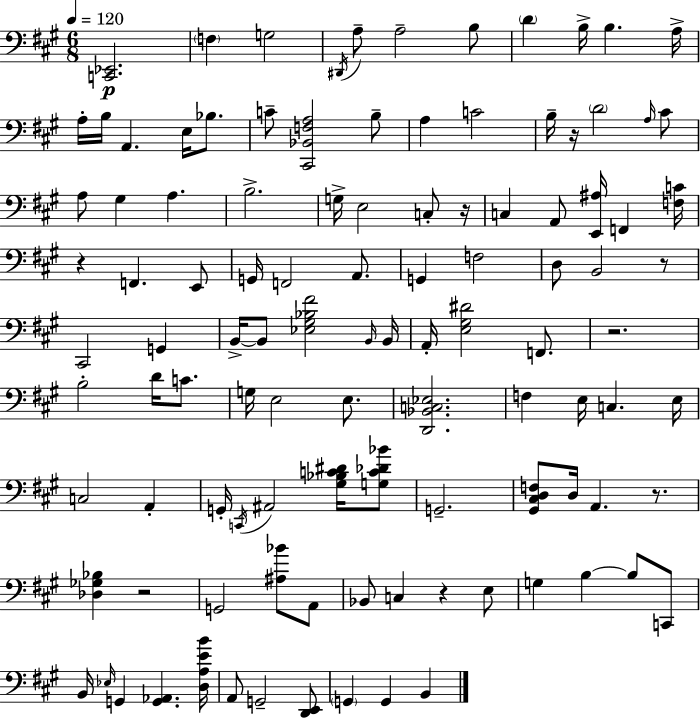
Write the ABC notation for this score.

X:1
T:
M:6/8
L:1/8
Q:1/4=120
K:A clef=bass
!p![=C,,_E,,]6 | =F,2 =G,4 | {/^D,,/2} !tenuto!A, !tenuto!A,4 B, | D2 !accent!B,/2 B,3 !accent!A,/2 |
.A,/2 B,/2 A,,3 E,/2 _B,3/2 | !tenuto!=C [^C,,_B,,=F,A,]4 !tenuto!=B, | A,2 =C4 | !tenuto!B,/2 z/2 D4 {A,/2} C |
A, G,2 A,3 | !accent!B,6 | !accent!=G,/2 E,4 .=C, z/2 | =C,2 A,, [E,,^A,]/2 =F,,2 [=F,=C]/2 |
z2 =F,,3 E,, | =G,,/2 =F,,4 A,,3/2 | =G,,2 =F,4 | D, B,,4 z |
C,,4 =G,,2 | !accent!B,,/2- B,, [_E,G,_B,F]4 {=B,,/2} =B,,/2 | .A,,/2 [E,G,^D]4 =F,,3/2 | z6 |
.B,4 D/2 =C3/2 | =G,/2 E,4 E,3/2 | [D,,_B,,=C,_E,]6 | =F,2 E,/2 =C,3 E,/2 |
=C,4 .A,,2 | .=G,,/2 {/=C,,/2} ^A,,4 [^G,_B,=C^D]/2 [=G,=C_D_B] | !tenuto!=G,,6 | [G,,C,D,=F,] D,/2 A,,3 z3/2 |
[_D,_G,_B,]2 z4 | =G,,4 [^A,_B] =A,, | _B,, =C,2 z2 E, | =G,2 B,2- B, =C,, |
B,,/2 {_E,/2} =G,,2 [=G,,_A,,]3 [D,=A,=EB]/2 | A,, !tenuto!=G,,4 [D,,E,,] | =G,,2 =G,,2 B,,2 |]